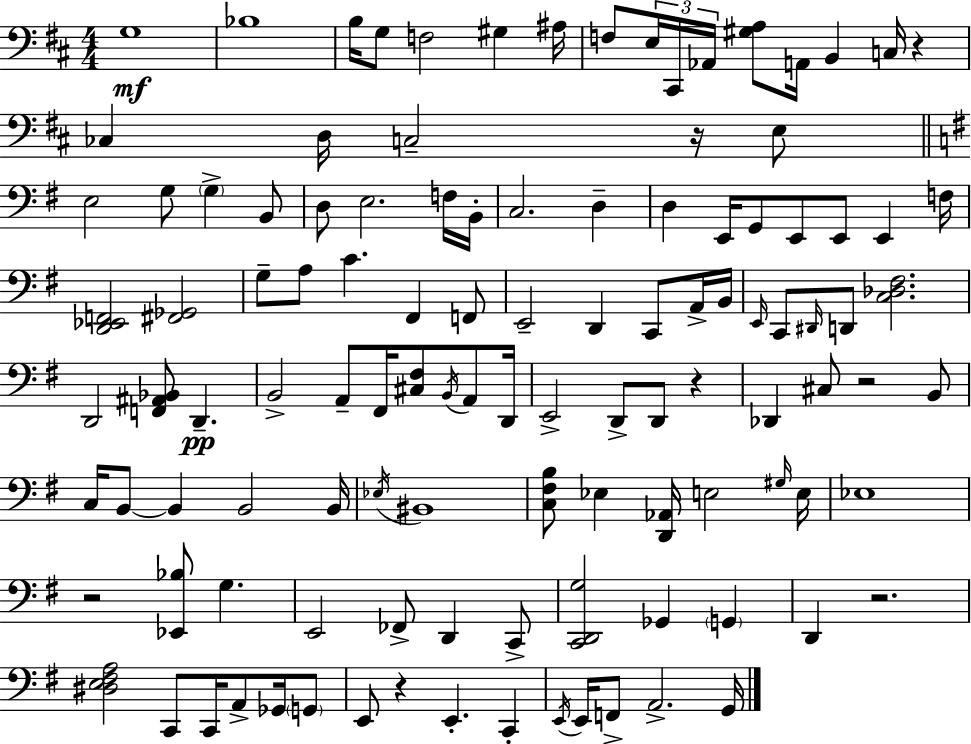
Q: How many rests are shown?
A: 7